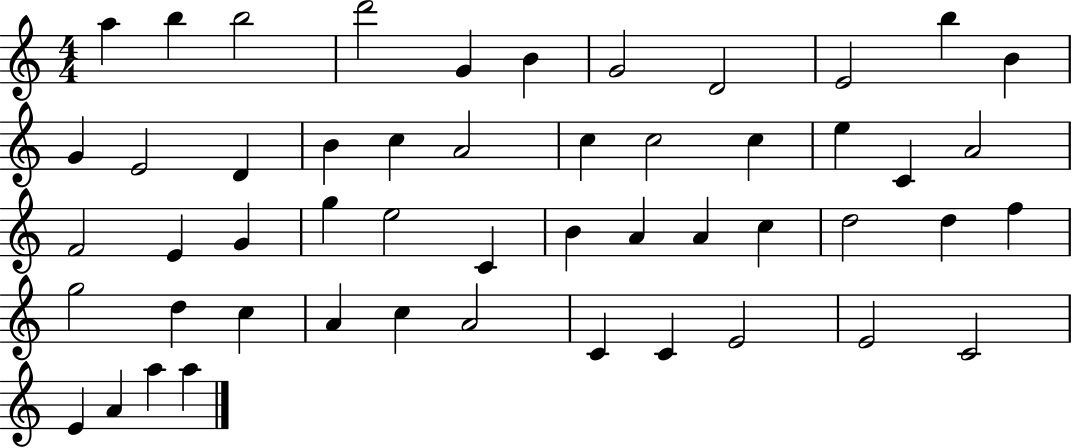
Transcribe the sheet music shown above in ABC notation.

X:1
T:
M:4/4
L:1/8
K:C
a2 b2 b4 | d'4 G2 B2 | G4 D4 | E4 b2 B2 |
G2 E4 D2 | B2 c2 A4 | c2 c4 c2 | e2 C2 A4 |
F4 E2 G2 | g2 e4 C2 | B2 A2 A2 c2 | d4 d2 f2 |
g4 d2 c2 | A2 c2 A4 | C2 C2 E4 | E4 C4 |
E2 A2 a2 a2 |]